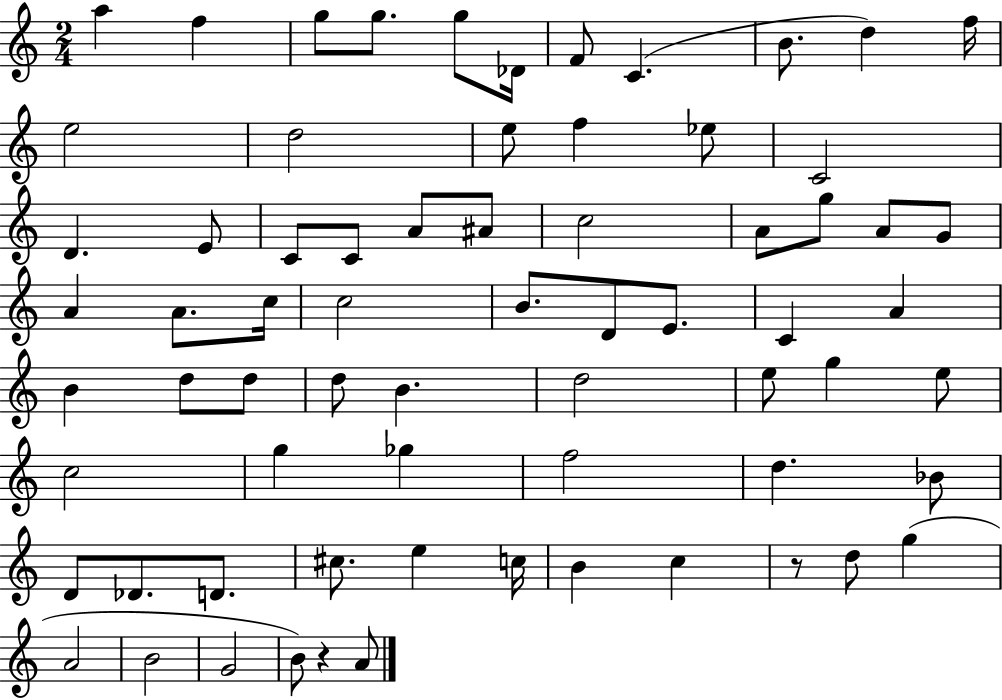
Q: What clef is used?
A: treble